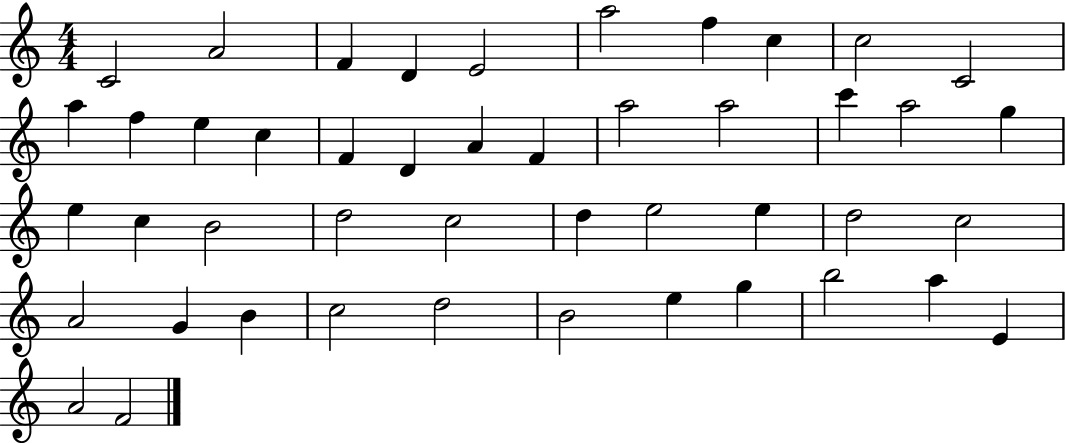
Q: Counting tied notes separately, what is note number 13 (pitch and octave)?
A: E5